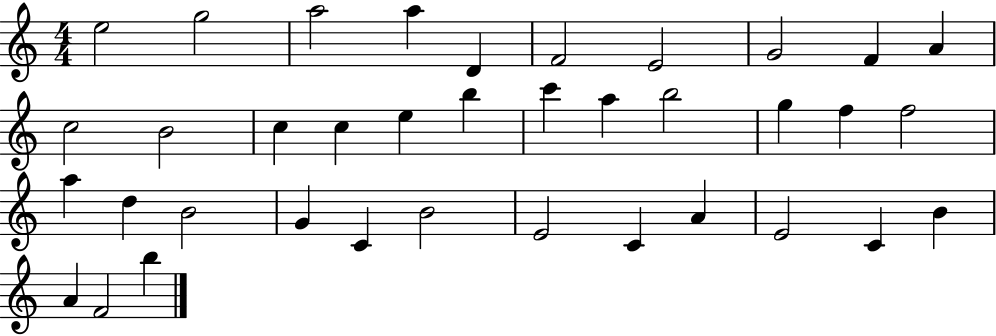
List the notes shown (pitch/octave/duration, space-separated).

E5/h G5/h A5/h A5/q D4/q F4/h E4/h G4/h F4/q A4/q C5/h B4/h C5/q C5/q E5/q B5/q C6/q A5/q B5/h G5/q F5/q F5/h A5/q D5/q B4/h G4/q C4/q B4/h E4/h C4/q A4/q E4/h C4/q B4/q A4/q F4/h B5/q